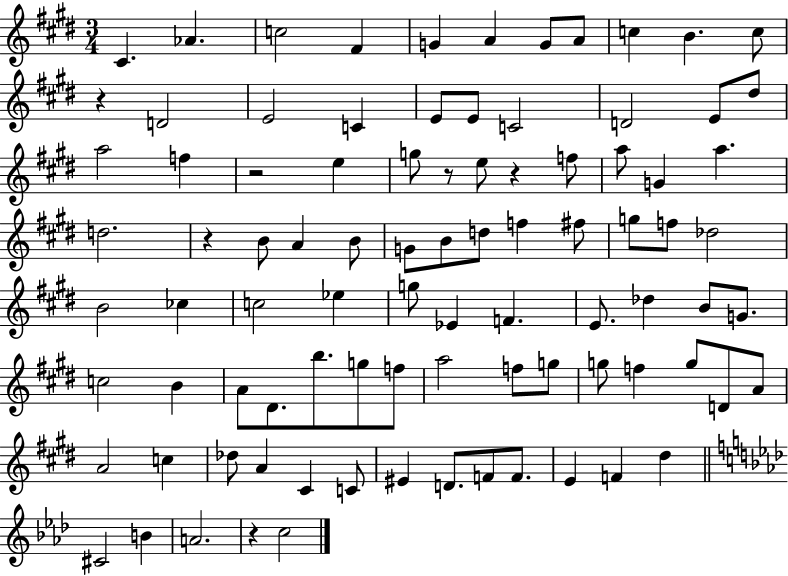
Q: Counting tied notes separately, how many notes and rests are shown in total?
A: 90